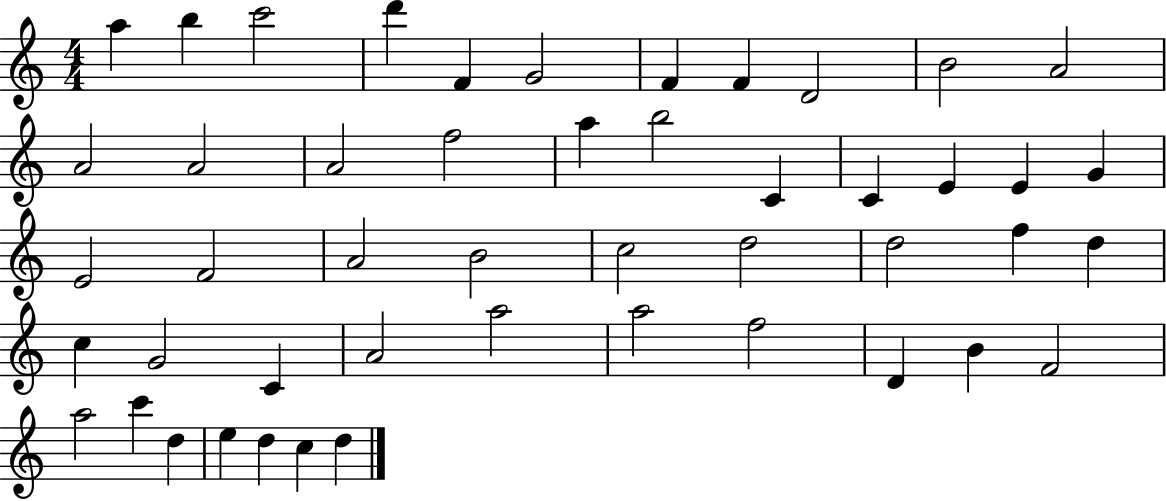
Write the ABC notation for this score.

X:1
T:
M:4/4
L:1/8
K:C
a2 b2 c'4 | d'2 F2 G4 | F2 F2 D4 | B4 A4 |
A4 A4 | A4 f4 | a2 b4 C2 | C2 E2 E2 G2 |
E4 F4 | A4 B4 | c4 d4 | d4 f2 d2 |
c2 G4 C2 | A4 a4 | a4 f4 | D2 B2 F4 |
a4 c'2 d2 | e2 d2 c2 d2 |]